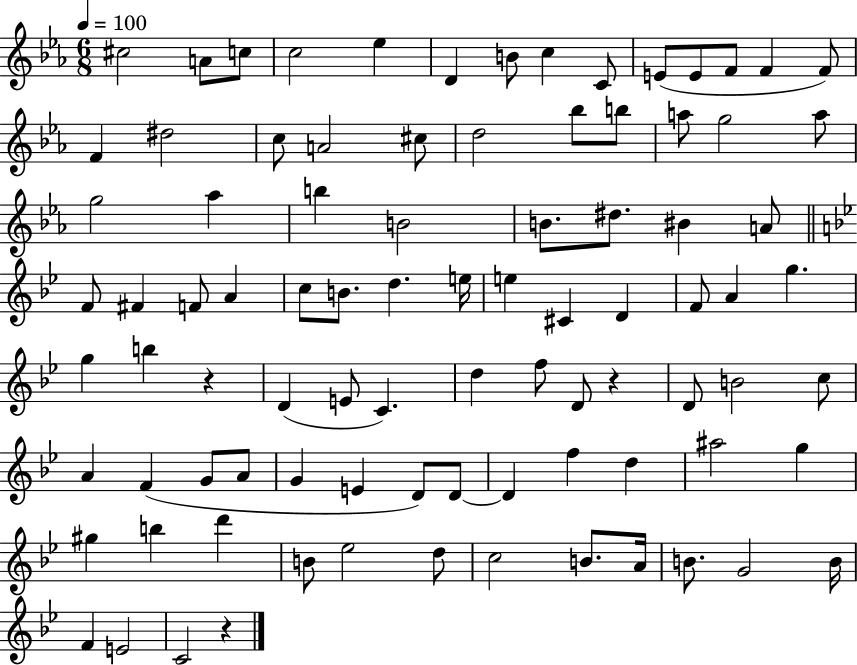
C#5/h A4/e C5/e C5/h Eb5/q D4/q B4/e C5/q C4/e E4/e E4/e F4/e F4/q F4/e F4/q D#5/h C5/e A4/h C#5/e D5/h Bb5/e B5/e A5/e G5/h A5/e G5/h Ab5/q B5/q B4/h B4/e. D#5/e. B#4/q A4/e F4/e F#4/q F4/e A4/q C5/e B4/e. D5/q. E5/s E5/q C#4/q D4/q F4/e A4/q G5/q. G5/q B5/q R/q D4/q E4/e C4/q. D5/q F5/e D4/e R/q D4/e B4/h C5/e A4/q F4/q G4/e A4/e G4/q E4/q D4/e D4/e D4/q F5/q D5/q A#5/h G5/q G#5/q B5/q D6/q B4/e Eb5/h D5/e C5/h B4/e. A4/s B4/e. G4/h B4/s F4/q E4/h C4/h R/q